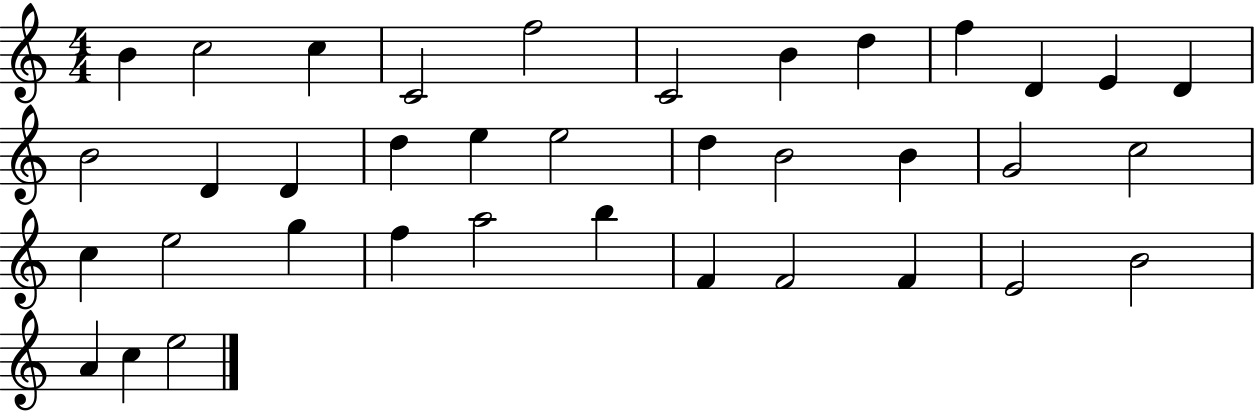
X:1
T:
M:4/4
L:1/8
K:C
B2 c4 c2 | C4 f4 | C4 B2 d2 | f2 D2 E2 D2 |
B4 D2 D2 | d2 e2 e4 | d2 B4 B2 | G4 c4 |
c2 e4 g2 | f2 a4 b2 | F2 F4 F2 | E4 B4 |
A2 c2 e4 |]